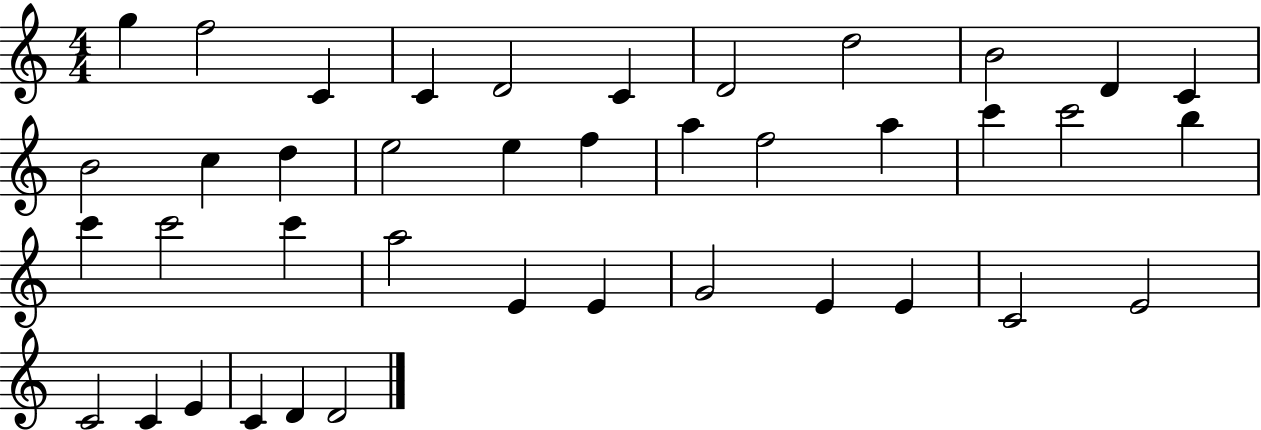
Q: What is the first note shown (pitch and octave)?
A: G5